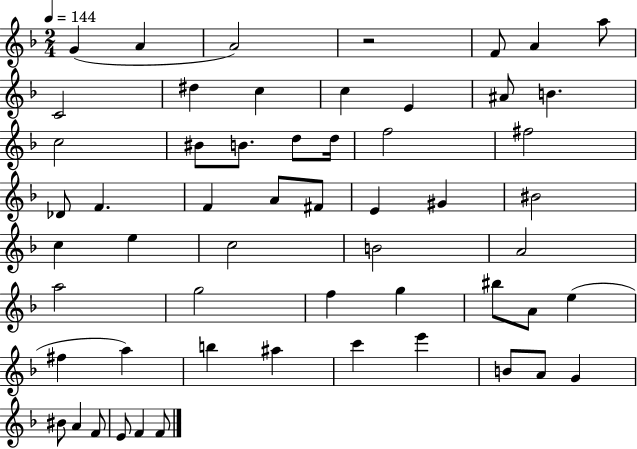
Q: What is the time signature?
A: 2/4